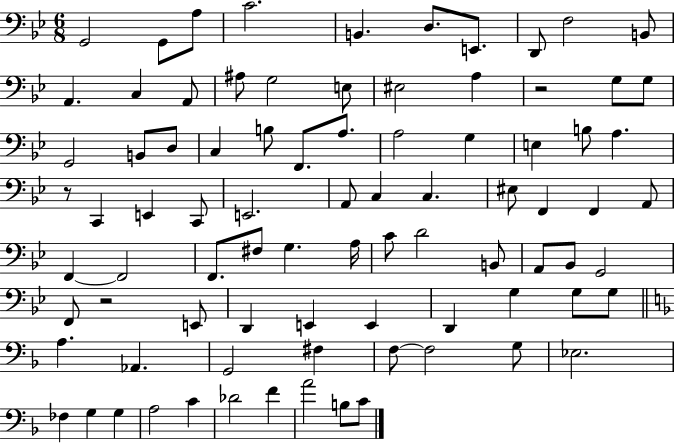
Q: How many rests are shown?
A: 3